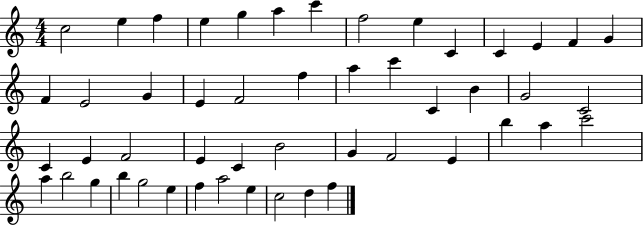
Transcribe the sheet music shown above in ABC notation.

X:1
T:
M:4/4
L:1/8
K:C
c4 e2 f2 | e2 g2 a2 c'2 | f4 e2 C2 | C2 E2 F2 G2 |
F2 E4 G2 | E2 F4 f2 | a2 c'2 C2 B2 | G4 C4 |
C2 E2 F4 | E2 C2 B4 | G2 F4 E2 | b2 a2 c'4 |
a2 b4 g2 | b2 g4 e2 | f2 a4 e2 | c4 d2 f2 |]